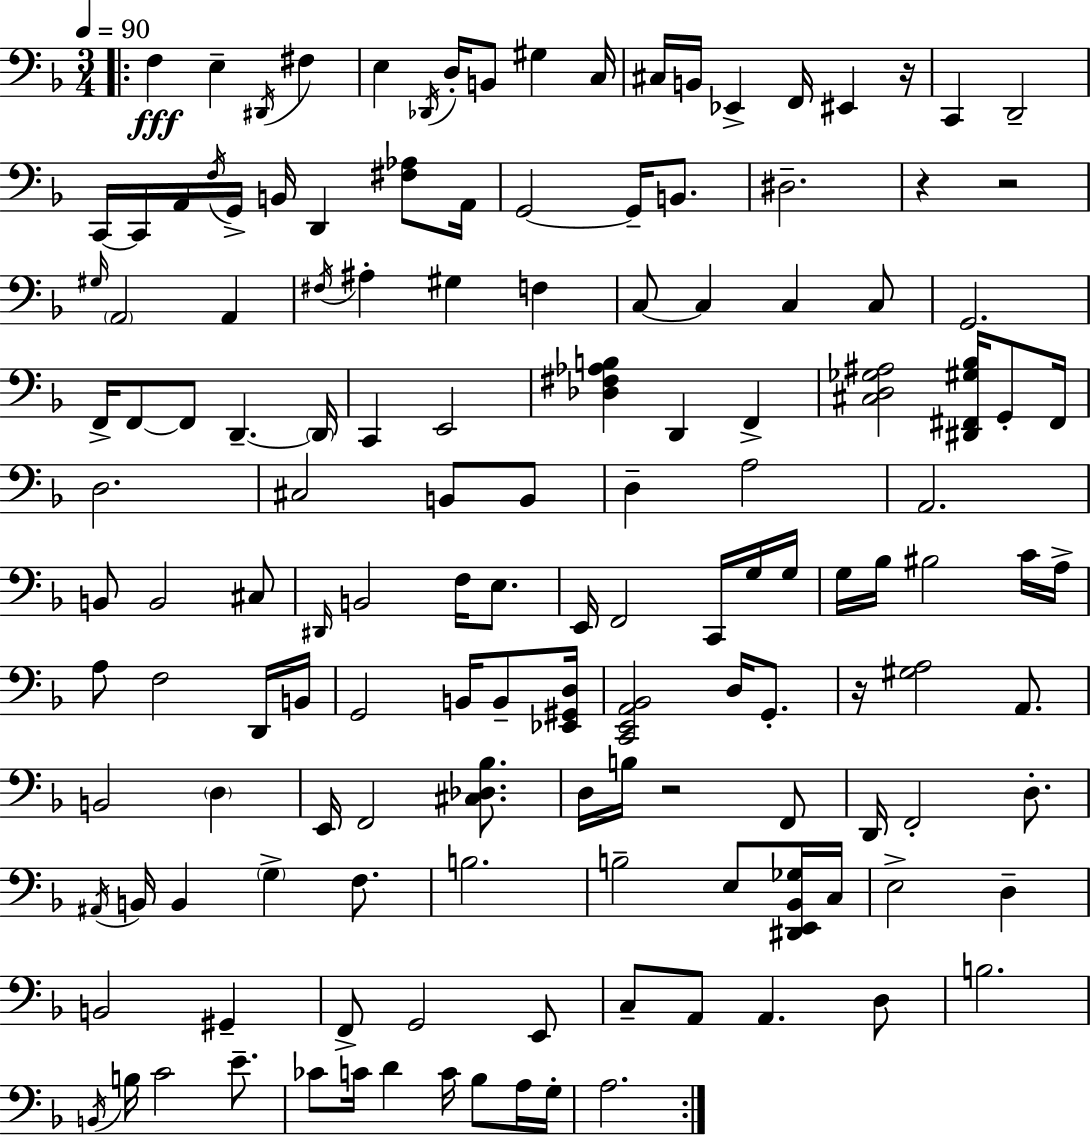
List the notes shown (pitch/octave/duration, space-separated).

F3/q E3/q {D#2/s} F#3/q E3/q {Db2/s} D3/s B2/e G#3/q C3/s C#3/s B2/s Eb2/q F2/s E#2/q R/s C2/q D2/h C2/s C2/s A2/s {F3/s} G2/s B2/s D2/q [F#3,Ab3]/e A2/s G2/h G2/s B2/e. D#3/h. R/q R/h {G#3/s} A2/h A2/q {F#3/s} A#3/q G#3/q F3/q C3/e C3/q C3/q C3/e G2/h. F2/s F2/e F2/e D2/q. D2/s C2/q E2/h [Db3,F#3,Ab3,B3]/q D2/q F2/q [C#3,D3,Gb3,A#3]/h [D#2,F#2,G#3,Bb3]/s G2/e F#2/s D3/h. C#3/h B2/e B2/e D3/q A3/h A2/h. B2/e B2/h C#3/e {D#2/s} B2/h F3/s E3/e. E2/s F2/h C2/s G3/s G3/s G3/s Bb3/s B#3/h C4/s A3/s A3/e F3/h D2/s B2/s G2/h B2/s B2/e [Eb2,G#2,D3]/s [C2,E2,A2,Bb2]/h D3/s G2/e. R/s [G#3,A3]/h A2/e. B2/h D3/q E2/s F2/h [C#3,Db3,Bb3]/e. D3/s B3/s R/h F2/e D2/s F2/h D3/e. {A#2/s} B2/s B2/q G3/q F3/e. B3/h. B3/h E3/e [D#2,E2,Bb2,Gb3]/s C3/s E3/h D3/q B2/h G#2/q F2/e G2/h E2/e C3/e A2/e A2/q. D3/e B3/h. {B2/s} B3/s C4/h E4/e. Cb4/e C4/s D4/q C4/s Bb3/e A3/s G3/s A3/h.